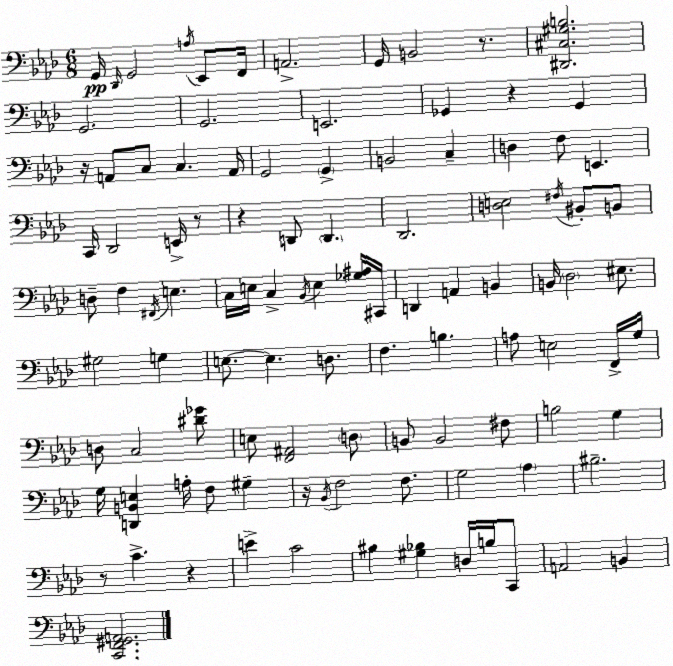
X:1
T:
M:6/8
L:1/8
K:Ab clef=bass
!pp!G,,/2 {D,,/2} G,,4 {/=A,/2} E,, F,,/2 | !accent!=A,,6 | G,,/2 =B,,4 z3/2 | [^D,,^C,^G,=B,]6 |
G,,6 | G,,6 | =E,,6 | _G,,2 z2 _G,,2 |
z/2 =A,, C, C,3 =A,,/2 | G,,4 !accent!G,,2 | =B,,4 !tenuto!C,2 | =D,2 F, =E,,3 |
C,,/2 D,,4 !accent!=E,,/2 z | z2 =D,, =D,,3 | D,,6 | [=D,=E,]4 {/^F,/2} .^B,, =B,, |
!tenuto!=D, F,2 {/^F,,/2} =E,3 | C,/2 =E,/2 !accent!C,2 {/B,,/2} =E,2 [_G,^A,]/2 ^C,,/2 | =D,,2 =A,,2 =B,,2 | =B,,/2 D,4 ^E,3/2 |
^G,4 =G,2 | =E,3/2- =E,3 =D,3/2 | F,3 =B,3 | =A, =E,4 !accent!F,,/2 G,/2 |
=D, C,4 [^D_G] | =E, [F,,^A,,]4 =D, | =B,, =B,,4 ^F, | =B,4 G,2 |
G,/2 [=D,,=B,,=E,]2 .=A,/2 F, !tenuto!^G,2 | z/2 {/B,,/2} F,4 F,3/2 | G,4 A,2 | !tenuto!^B,6 |
z !accent!C3 z2 | !accent!=E2 C4 | ^B,2 [^G,_B,]2 =D,/2 =B,/2 C,, | =A,,4 =B,,2 |
[C,,F,,^G,,=A,,]6 |]